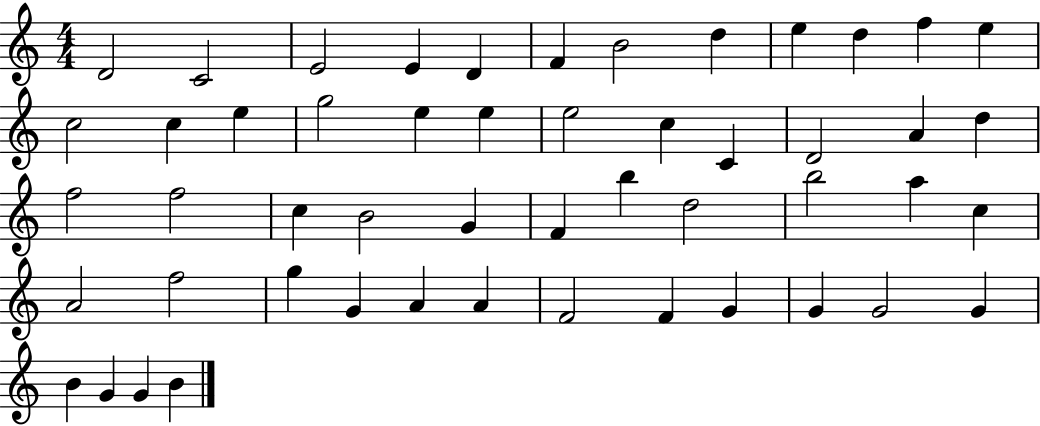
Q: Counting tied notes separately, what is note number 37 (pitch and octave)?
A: F5